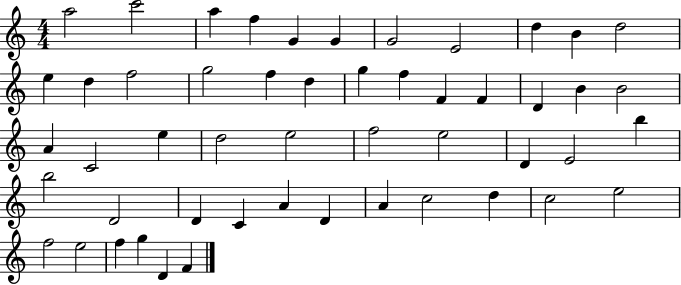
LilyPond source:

{
  \clef treble
  \numericTimeSignature
  \time 4/4
  \key c \major
  a''2 c'''2 | a''4 f''4 g'4 g'4 | g'2 e'2 | d''4 b'4 d''2 | \break e''4 d''4 f''2 | g''2 f''4 d''4 | g''4 f''4 f'4 f'4 | d'4 b'4 b'2 | \break a'4 c'2 e''4 | d''2 e''2 | f''2 e''2 | d'4 e'2 b''4 | \break b''2 d'2 | d'4 c'4 a'4 d'4 | a'4 c''2 d''4 | c''2 e''2 | \break f''2 e''2 | f''4 g''4 d'4 f'4 | \bar "|."
}